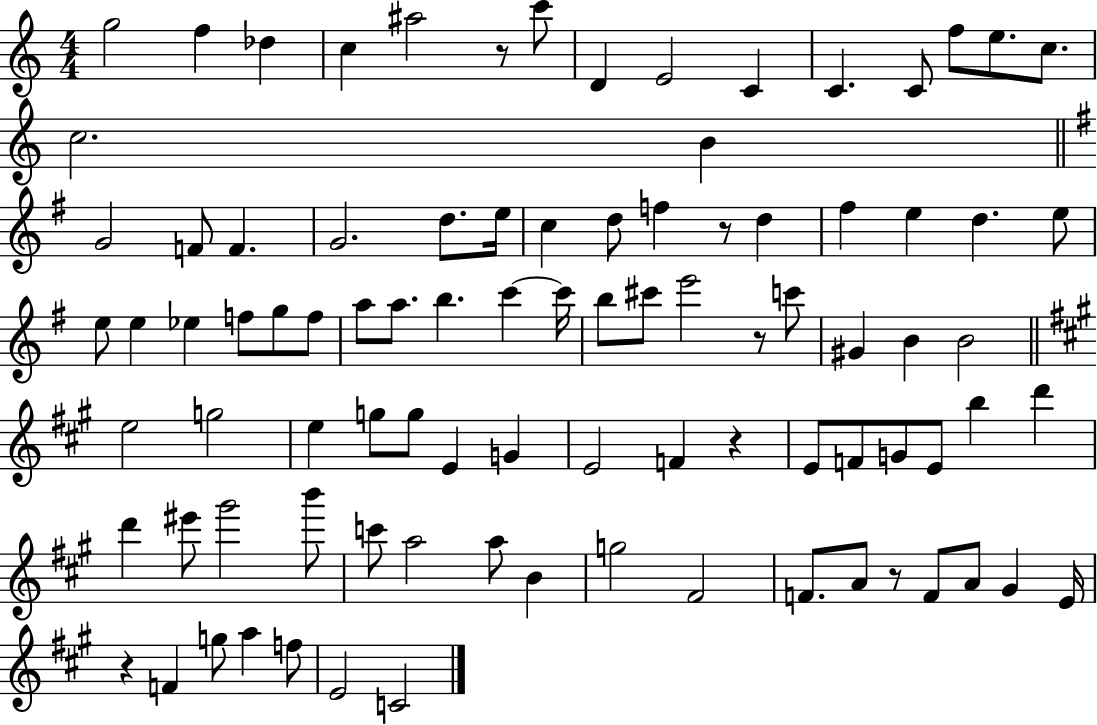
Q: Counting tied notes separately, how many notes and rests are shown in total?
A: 91